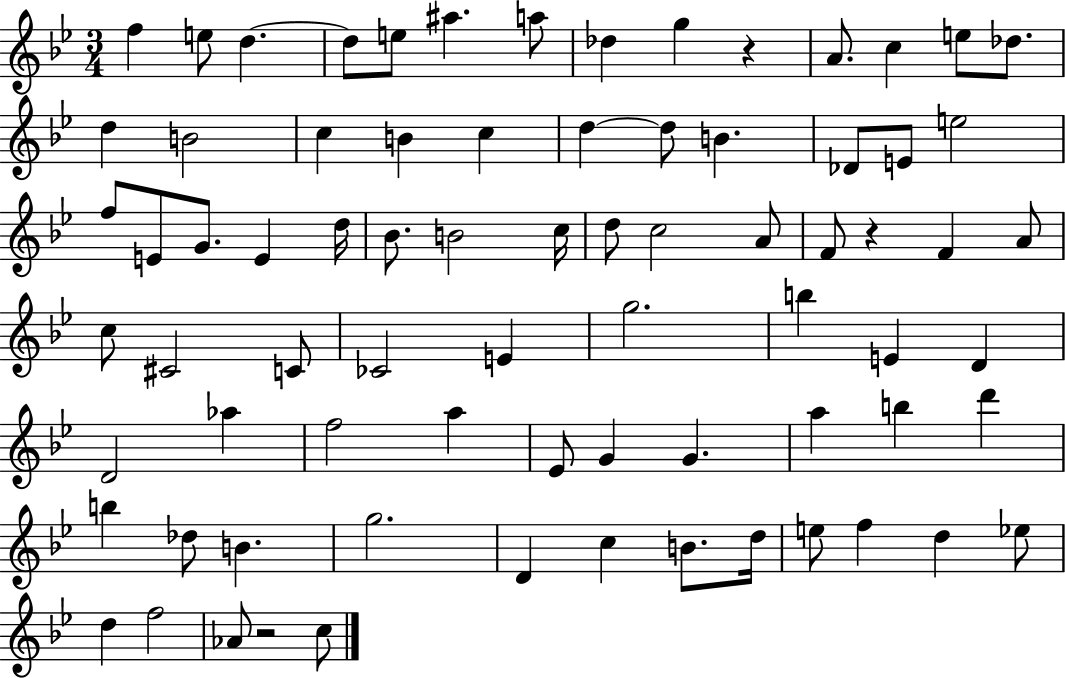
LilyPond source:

{
  \clef treble
  \numericTimeSignature
  \time 3/4
  \key bes \major
  f''4 e''8 d''4.~ | d''8 e''8 ais''4. a''8 | des''4 g''4 r4 | a'8. c''4 e''8 des''8. | \break d''4 b'2 | c''4 b'4 c''4 | d''4~ d''8 b'4. | des'8 e'8 e''2 | \break f''8 e'8 g'8. e'4 d''16 | bes'8. b'2 c''16 | d''8 c''2 a'8 | f'8 r4 f'4 a'8 | \break c''8 cis'2 c'8 | ces'2 e'4 | g''2. | b''4 e'4 d'4 | \break d'2 aes''4 | f''2 a''4 | ees'8 g'4 g'4. | a''4 b''4 d'''4 | \break b''4 des''8 b'4. | g''2. | d'4 c''4 b'8. d''16 | e''8 f''4 d''4 ees''8 | \break d''4 f''2 | aes'8 r2 c''8 | \bar "|."
}